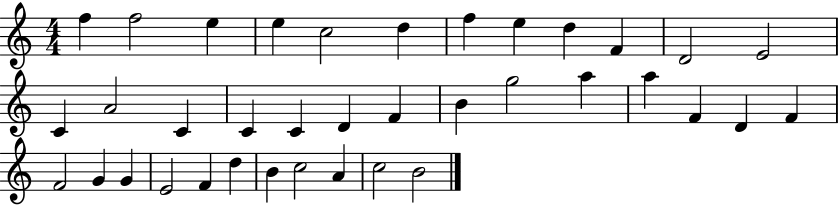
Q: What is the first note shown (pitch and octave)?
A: F5